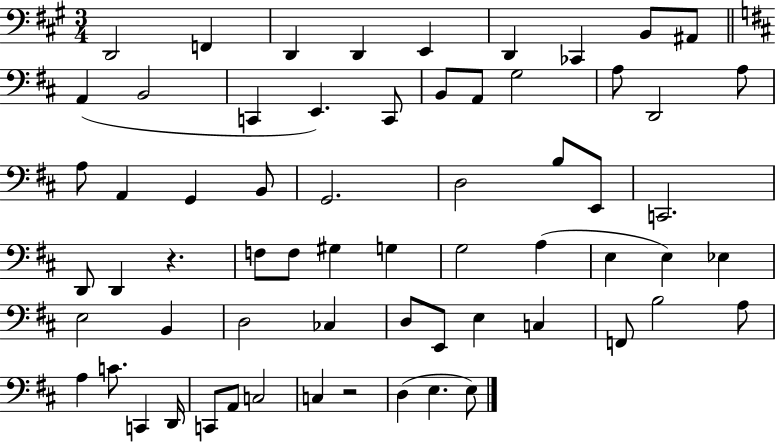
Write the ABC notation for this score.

X:1
T:
M:3/4
L:1/8
K:A clef=bass
D,,4 =F,,2 | D,,2 D,,2 E,,2 | D,,2 _C,,2 B,, ^A,, ||
K:D clef=bass
(A,,2 B,,4 | =C,,2 E,,3) =C,, | B,, A,, G,4 | A, D,,4 A, |
A, A,,2 G,,2 B,, | G,,6 | D,4 B, E,, | =C,,6 |
D,, D,,2 z3 | =F, =F, ^G,2 =G,2 | G,4 (A,2 | E,2 E,2) _E,2 |
E,4 B,,2 | D,4 _C,2 | D, E,, E,2 =C,2 | =F,, B,4 A, |
A,2 =C3/2 =C,,2 D,,/2 | =C,, A,, =C,4 | =C,2 z4 | (D,2 E,3 E,) |]